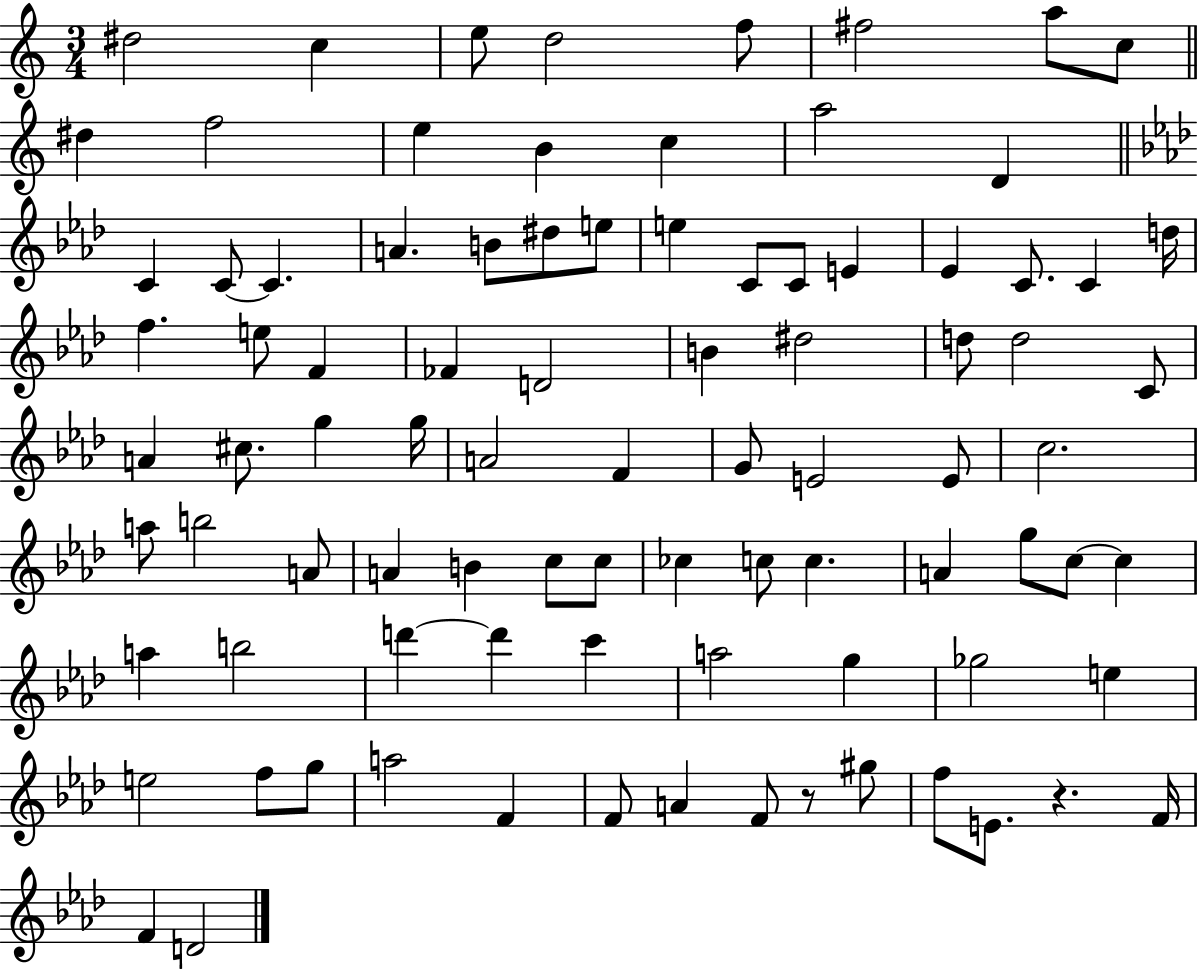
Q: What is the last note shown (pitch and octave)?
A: D4